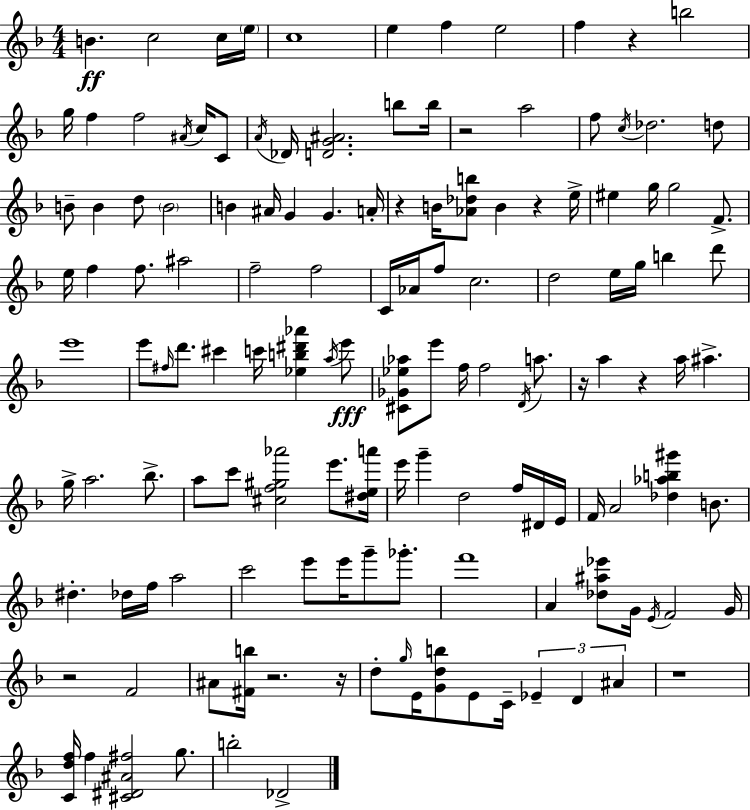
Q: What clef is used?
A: treble